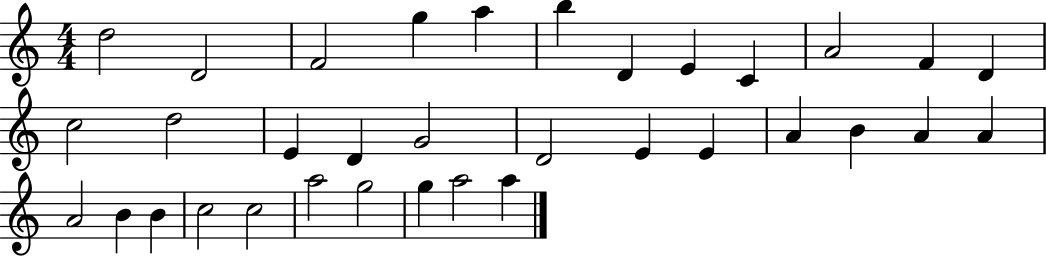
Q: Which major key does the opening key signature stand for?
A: C major